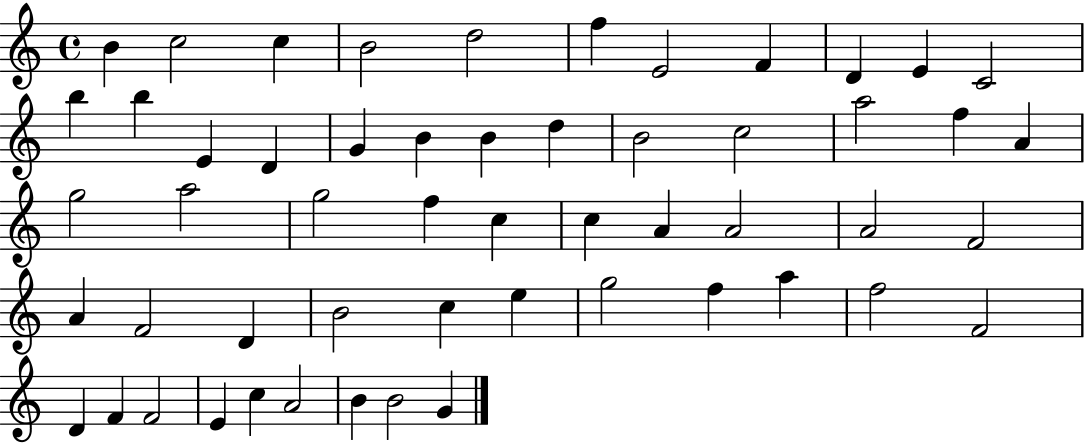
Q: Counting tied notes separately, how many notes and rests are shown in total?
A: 54